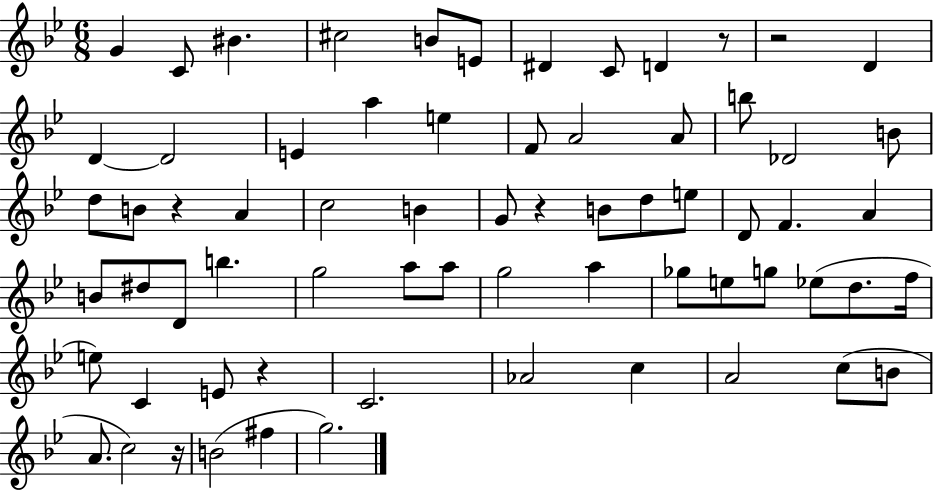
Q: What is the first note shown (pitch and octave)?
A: G4